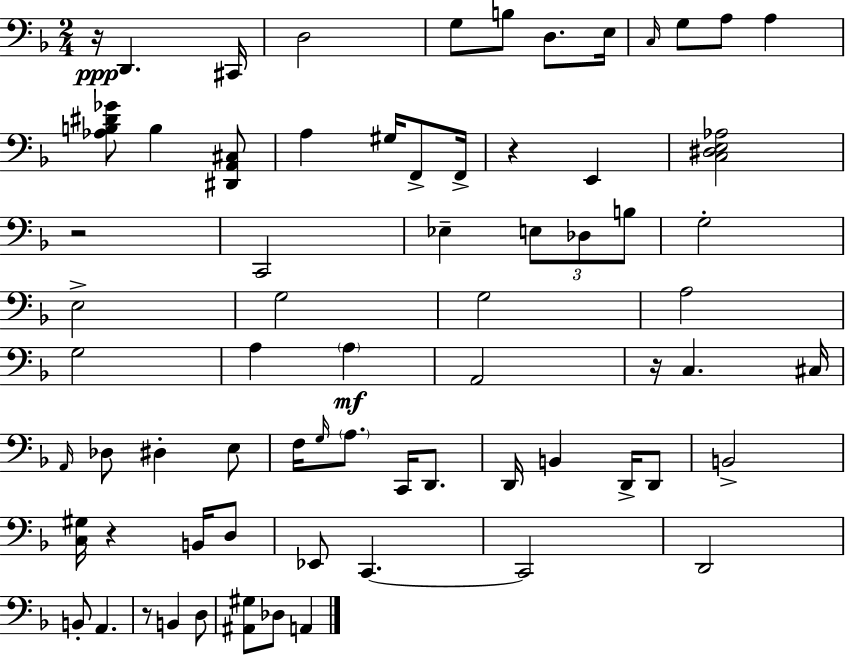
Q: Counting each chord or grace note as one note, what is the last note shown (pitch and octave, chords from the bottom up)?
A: A2